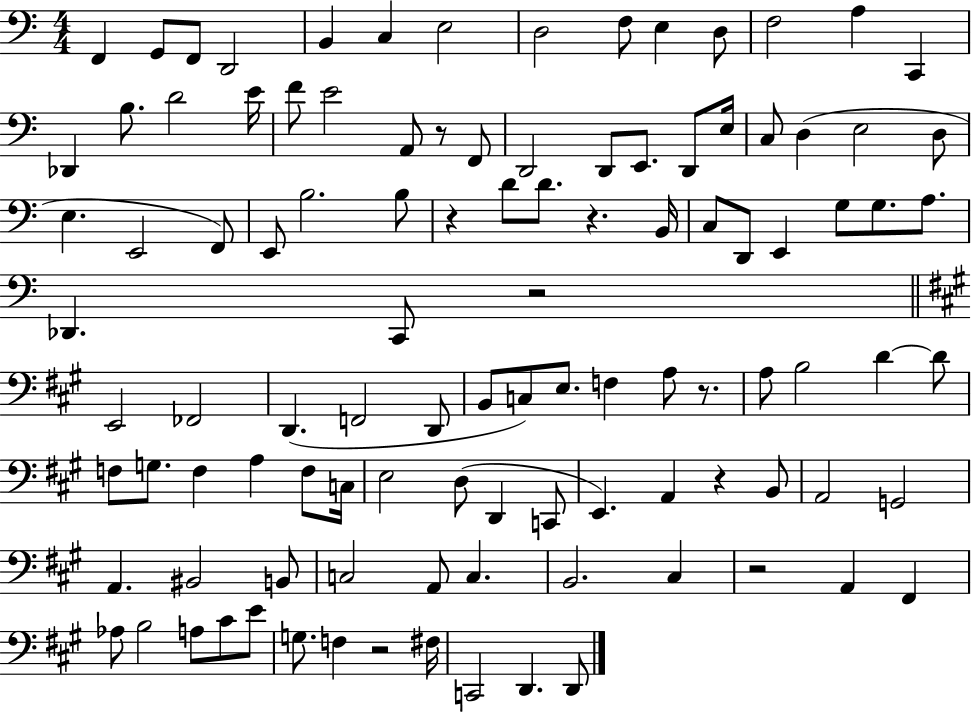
F2/q G2/e F2/e D2/h B2/q C3/q E3/h D3/h F3/e E3/q D3/e F3/h A3/q C2/q Db2/q B3/e. D4/h E4/s F4/e E4/h A2/e R/e F2/e D2/h D2/e E2/e. D2/e E3/s C3/e D3/q E3/h D3/e E3/q. E2/h F2/e E2/e B3/h. B3/e R/q D4/e D4/e. R/q. B2/s C3/e D2/e E2/q G3/e G3/e. A3/e. Db2/q. C2/e R/h E2/h Fb2/h D2/q. F2/h D2/e B2/e C3/e E3/e. F3/q A3/e R/e. A3/e B3/h D4/q D4/e F3/e G3/e. F3/q A3/q F3/e C3/s E3/h D3/e D2/q C2/e E2/q. A2/q R/q B2/e A2/h G2/h A2/q. B#2/h B2/e C3/h A2/e C3/q. B2/h. C#3/q R/h A2/q F#2/q Ab3/e B3/h A3/e C#4/e E4/e G3/e. F3/q R/h F#3/s C2/h D2/q. D2/e